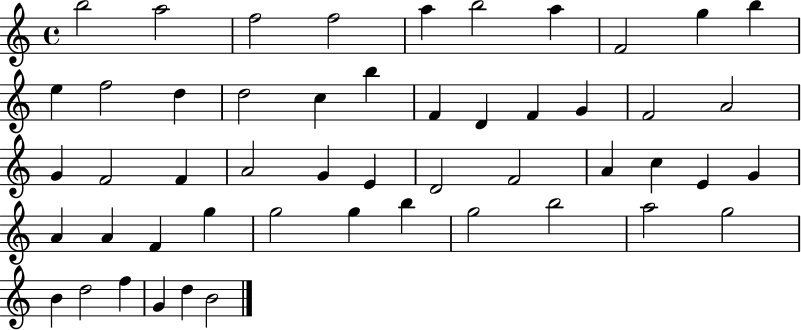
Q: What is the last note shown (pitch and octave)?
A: B4